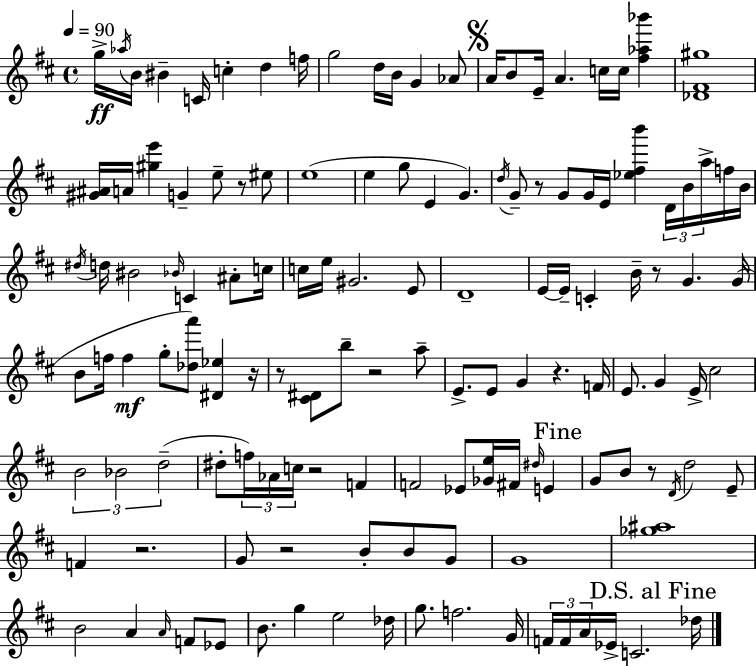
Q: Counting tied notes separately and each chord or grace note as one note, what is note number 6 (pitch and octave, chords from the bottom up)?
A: C5